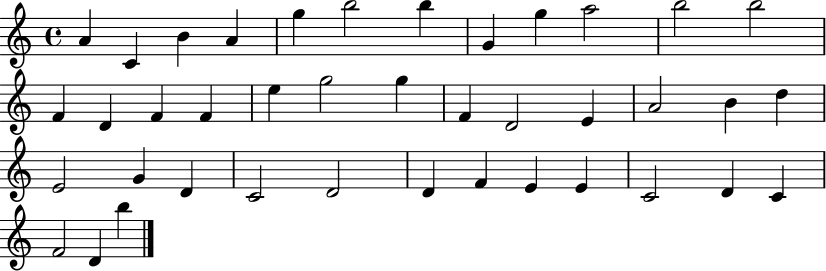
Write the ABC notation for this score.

X:1
T:
M:C
L:1/8
K:C
A2 C2 B2 A2 | g2 b4 b2 | G2 g2 a4 | b4 b4 |
F2 D2 F2 F2 | e2 g4 g2 | F2 D4 E2 | A4 B2 d2 |
E4 G2 D2 | C4 D4 | D2 F2 E2 E2 | C4 D2 C2 |
F4 D2 b2 |]